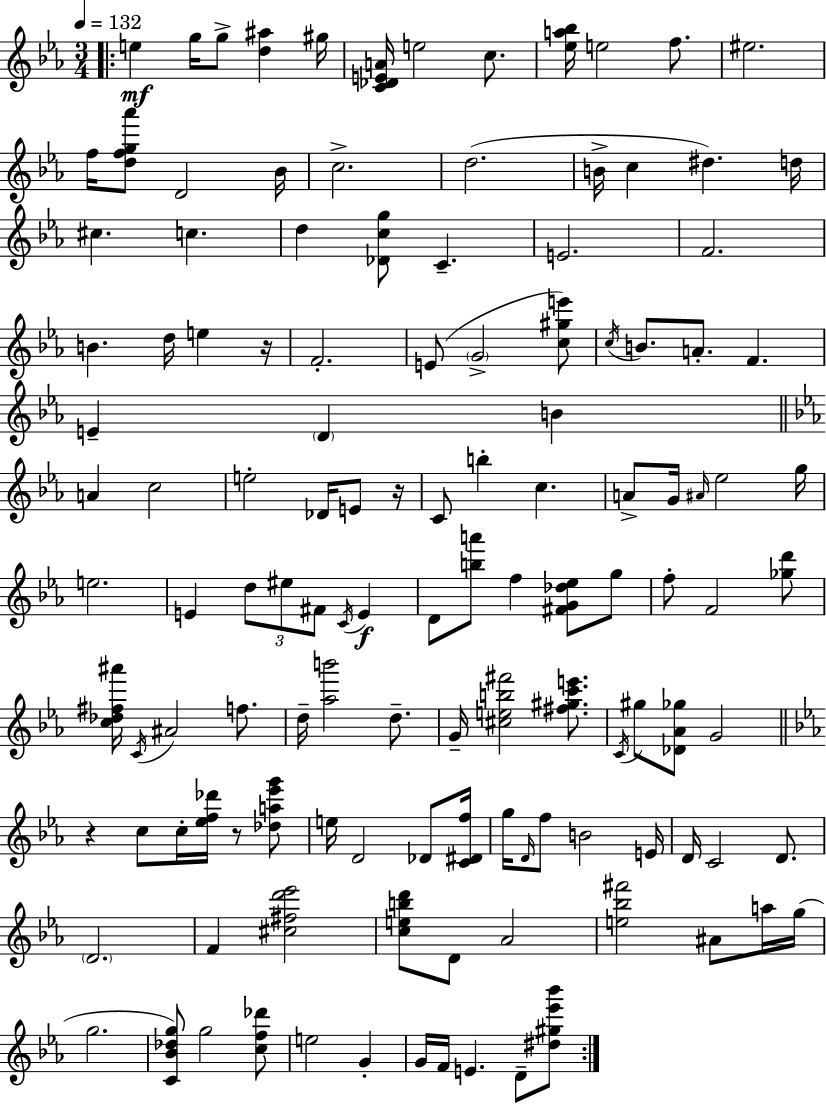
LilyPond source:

{
  \clef treble
  \numericTimeSignature
  \time 3/4
  \key ees \major
  \tempo 4 = 132
  \repeat volta 2 { \bar ".|:" e''4\mf g''16 g''8-> <d'' ais''>4 gis''16 | <c' des' e' a'>16 e''2 c''8. | <ees'' a'' bes''>16 e''2 f''8. | eis''2. | \break f''16 <d'' f'' g'' aes'''>8 d'2 bes'16 | c''2.-> | d''2.( | b'16-> c''4 dis''4.) d''16 | \break cis''4. c''4. | d''4 <des' c'' g''>8 c'4.-- | e'2. | f'2. | \break b'4. d''16 e''4 r16 | f'2.-. | e'8( \parenthesize g'2-> <c'' gis'' e'''>8) | \acciaccatura { c''16 } b'8. a'8.-. f'4. | \break e'4-- \parenthesize d'4 b'4 | \bar "||" \break \key ees \major a'4 c''2 | e''2-. des'16 e'8 r16 | c'8 b''4-. c''4. | a'8-> g'16 \grace { ais'16 } ees''2 g''16 | \break e''2. | e'4 \tuplet 3/2 { d''8 eis''8 fis'8 } \acciaccatura { c'16 }\f e'4 | d'8 <b'' a'''>8 f''4 <fis' g' des'' ees''>8 g''8 | f''8-. f'2 <ges'' d'''>8 | \break <c'' des'' fis'' ais'''>16 \acciaccatura { c'16 } ais'2 f''8. | d''16-- <aes'' b'''>2 d''8.-- | g'16-- <cis'' e'' b'' fis'''>2 <fis'' gis'' c''' e'''>8. | \acciaccatura { c'16 } gis''8 <des' aes' ges''>8 g'2 | \break \bar "||" \break \key ees \major r4 c''8 c''16-. <ees'' f'' des'''>16 r8 <des'' a'' ees''' g'''>8 | e''16 d'2 des'8 <c' dis' f''>16 | g''16 \grace { d'16 } f''8 b'2 e'16 | d'16 c'2 d'8. | \break \parenthesize d'2. | f'4 <cis'' fis'' d''' ees'''>2 | <c'' e'' b'' d'''>8 d'8 aes'2 | <e'' bes'' fis'''>2 ais'8 a''16 g''16( | \break g''2. | <c' bes' des'' g''>8) g''2 <c'' f'' des'''>8 | e''2 g'4-. | g'16 f'16 e'4. d'8-- <dis'' gis'' ees''' bes'''>8 | \break }
}